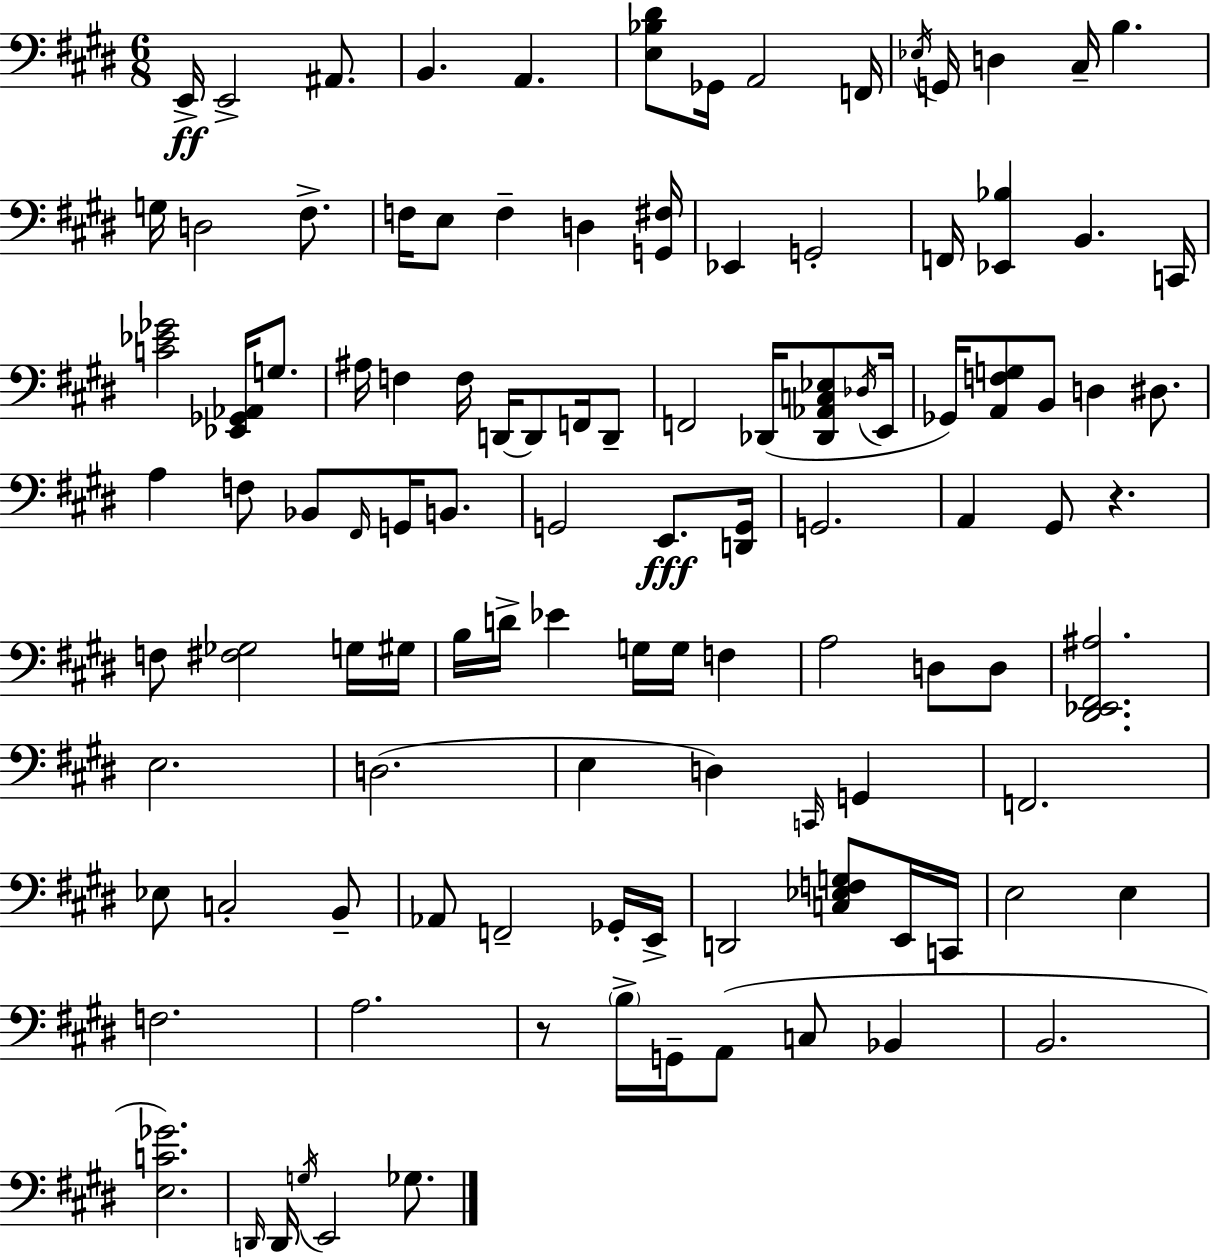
X:1
T:
M:6/8
L:1/8
K:E clef=bass
!ff!!accent!E,,/2 !accent!E,,4 ^A,,3/2 | B,,3 A,,3 | [E,_B,D] _G,,/2 A,,4 =F,,/2 | {/_E,/2} =G,,/2 =D,2 !tenuto!C,/2 B,3 |
=G,/2 =D,4 !accent!F,3/2 | =F,/2 E, !tenuto!=F,2 =D,2 [=G,,^F,]/2 | _E,,2 .=G,,4 | =F,,/2 [_E,,_B,]2 =B,,3 =C,,/2 |
[=C_E_G]4 [_E,,_G,,_A,,]/2 =G,3/2 | ^A,/2 =F,2 =F,/2 =D,,/2- =D,, =F,,/2 !tenuto!=D,, | =F,,4 (_D,,/2 [_D,,_A,,=C,_E,] {/_D,/2} =E,,/2 | _G,,/2) [A,,=F,=G,] B,, =D,2 ^D,3/2 |
A,2 =F, _B,, {^F,,/2} =G,,/2 =B,,3/2 | =G,,4 !fff!E,,3/2 [=D,,=G,,]/2 | =G,,6 | A,,2 G,, z3 |
=F, [^F,_G,]4 =G,/2 ^G,/2 | B,/2 !accent!=D/2 _E2 =G,/2 =G,/2 =F,2 | A,4 =D, =D, | [D,,_E,,F,,^A,]6 |
E,6 | (=D,6 | E,2 =D,2) {=C,,/2} =G,,2 | =F,,6 |
_E, .=C,4 !tenuto!B,, | _A,, !tenuto!=F,,4 ._G,,/2 !accent!E,,/2 | =D,,4 [=C,_E,=F,=G,] =E,,/2 =C,,/2 | E,4 E,2 |
=F,6 | A,6 | z !accent!B,/2 !tenuto!=G,,/2 (A,, =C, _B,,2 | B,,6 |
[E,=C_G]6) | {=D,,/2} =D,,/2 {/=G,/2} E,,4 _G,3/2 |]